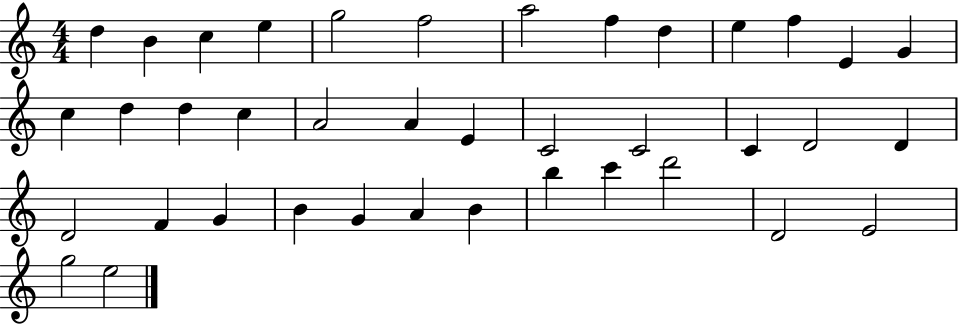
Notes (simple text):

D5/q B4/q C5/q E5/q G5/h F5/h A5/h F5/q D5/q E5/q F5/q E4/q G4/q C5/q D5/q D5/q C5/q A4/h A4/q E4/q C4/h C4/h C4/q D4/h D4/q D4/h F4/q G4/q B4/q G4/q A4/q B4/q B5/q C6/q D6/h D4/h E4/h G5/h E5/h